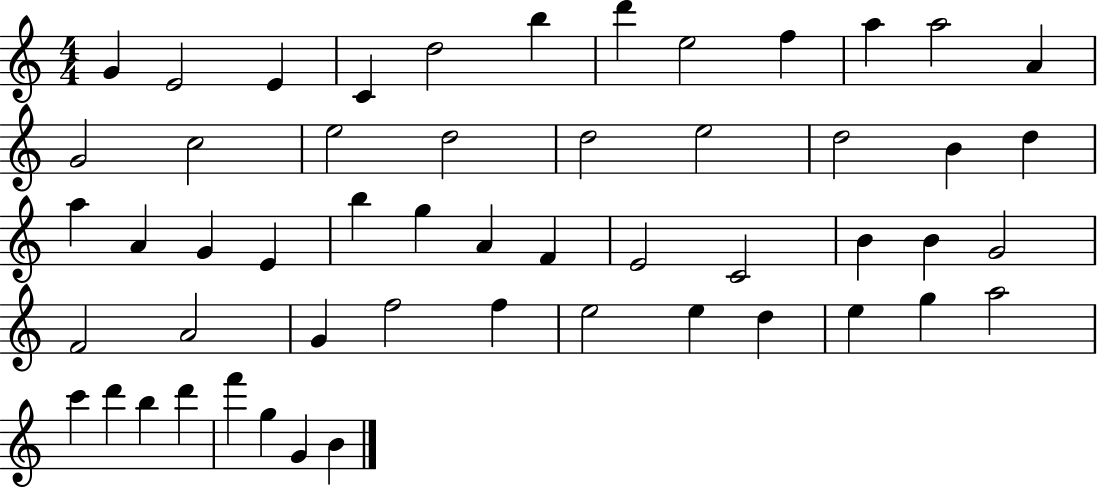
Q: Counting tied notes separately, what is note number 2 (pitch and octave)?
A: E4